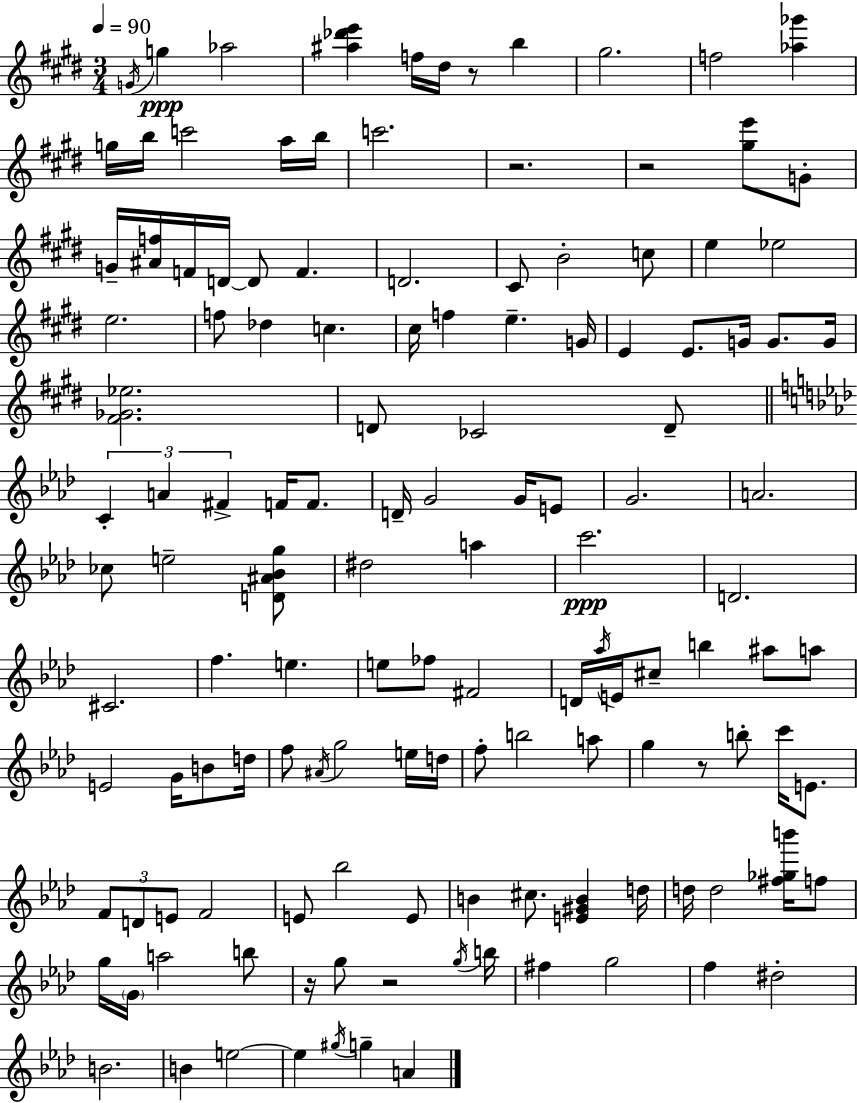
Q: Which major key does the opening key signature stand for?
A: E major